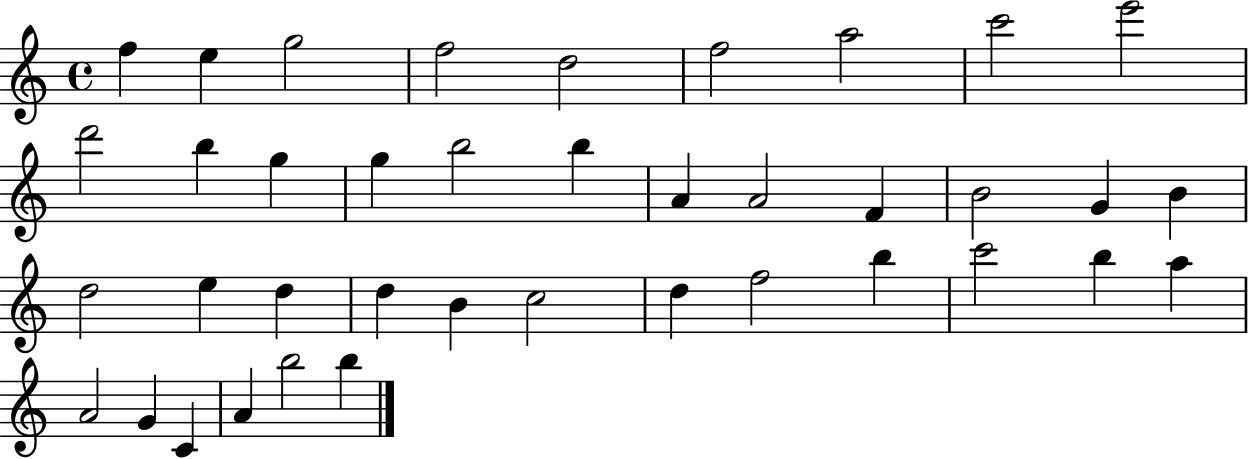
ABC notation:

X:1
T:
M:C
L:1/8
K:C
f2 e2 g4 | f4 d4 | f4 a4 | c'4 e'4 |
d'4 b2 g2 | g2 b4 b2 | A2 A4 F2 | B4 G2 B2 |
d4 e2 d2 | d2 B2 c4 | d2 f4 b2 | c'4 b2 a2 |
A4 G2 C2 | A2 b4 b2 |]